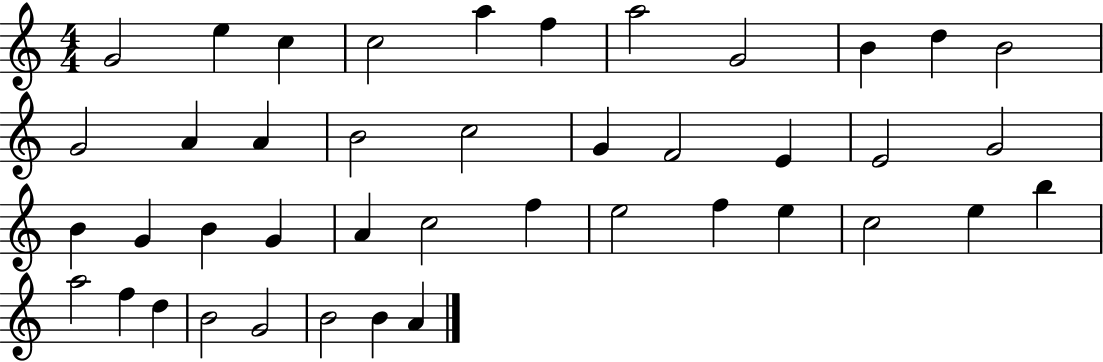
{
  \clef treble
  \numericTimeSignature
  \time 4/4
  \key c \major
  g'2 e''4 c''4 | c''2 a''4 f''4 | a''2 g'2 | b'4 d''4 b'2 | \break g'2 a'4 a'4 | b'2 c''2 | g'4 f'2 e'4 | e'2 g'2 | \break b'4 g'4 b'4 g'4 | a'4 c''2 f''4 | e''2 f''4 e''4 | c''2 e''4 b''4 | \break a''2 f''4 d''4 | b'2 g'2 | b'2 b'4 a'4 | \bar "|."
}